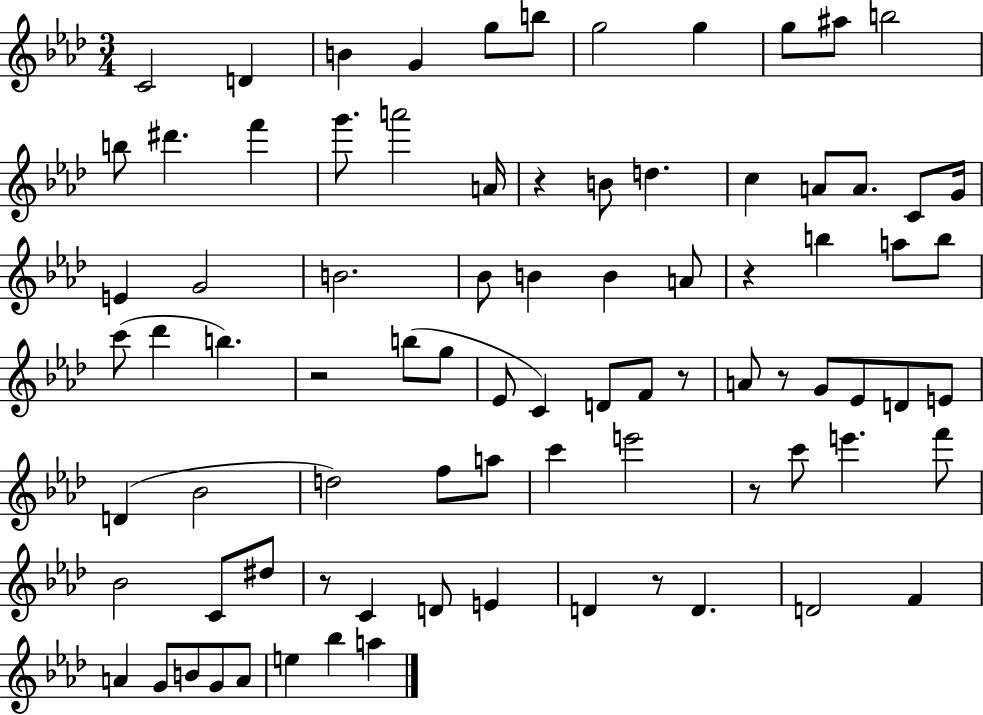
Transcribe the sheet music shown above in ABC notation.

X:1
T:
M:3/4
L:1/8
K:Ab
C4 =D2 | =B2 G2 g =b | g4 g2 | g ^a =b4 |
=b ^d'3 f'2 | g'3/2 =a'4 =A/2 | z2 =B =d3 | c2 =A =A3/2 C G/2 |
=E2 G4 | =B6 | B =B2 =B2 =A | z2 =b2 =a =b |
(c' d'2 =b3) | z4 (=b g | E C2) =D F z | =A z G E =D =E |
(=D2 B4 | =d4) f =a | c'2 =e'4 | z c' =e'3 f' |
B4 C ^d | z C2 =D =E2 | =D2 z =D3 | =D4 F2 |
=A2 G =B G =A | =e2 b2 =a2 |]